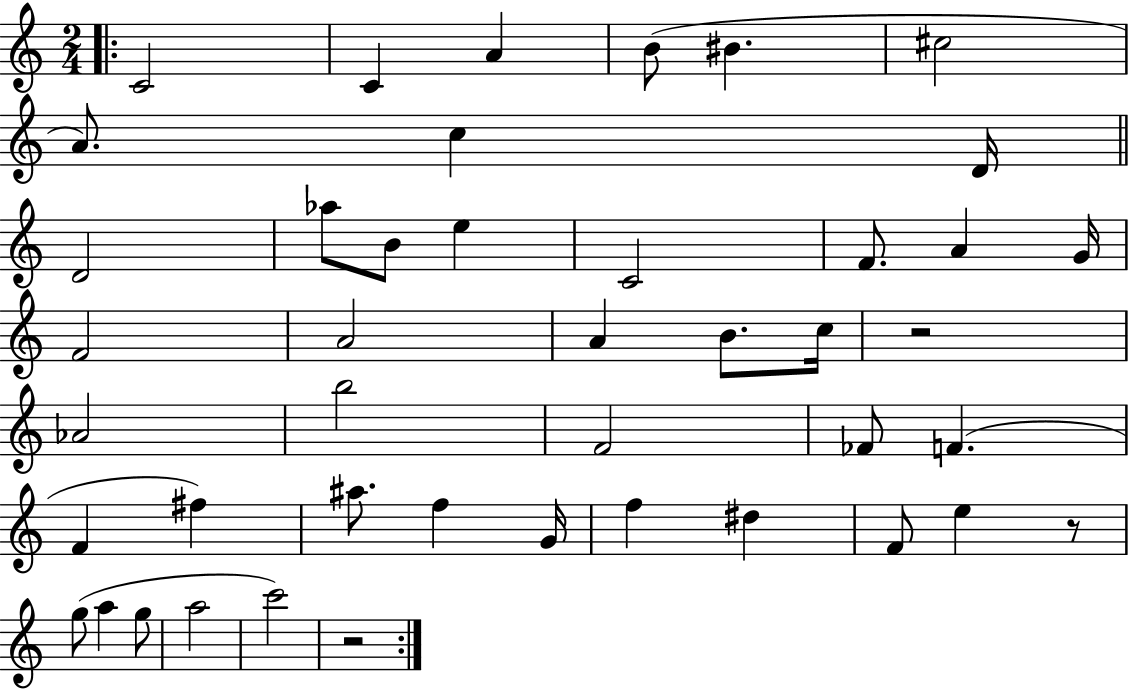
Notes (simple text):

C4/h C4/q A4/q B4/e B#4/q. C#5/h A4/e. C5/q D4/s D4/h Ab5/e B4/e E5/q C4/h F4/e. A4/q G4/s F4/h A4/h A4/q B4/e. C5/s R/h Ab4/h B5/h F4/h Fb4/e F4/q. F4/q F#5/q A#5/e. F5/q G4/s F5/q D#5/q F4/e E5/q R/e G5/e A5/q G5/e A5/h C6/h R/h